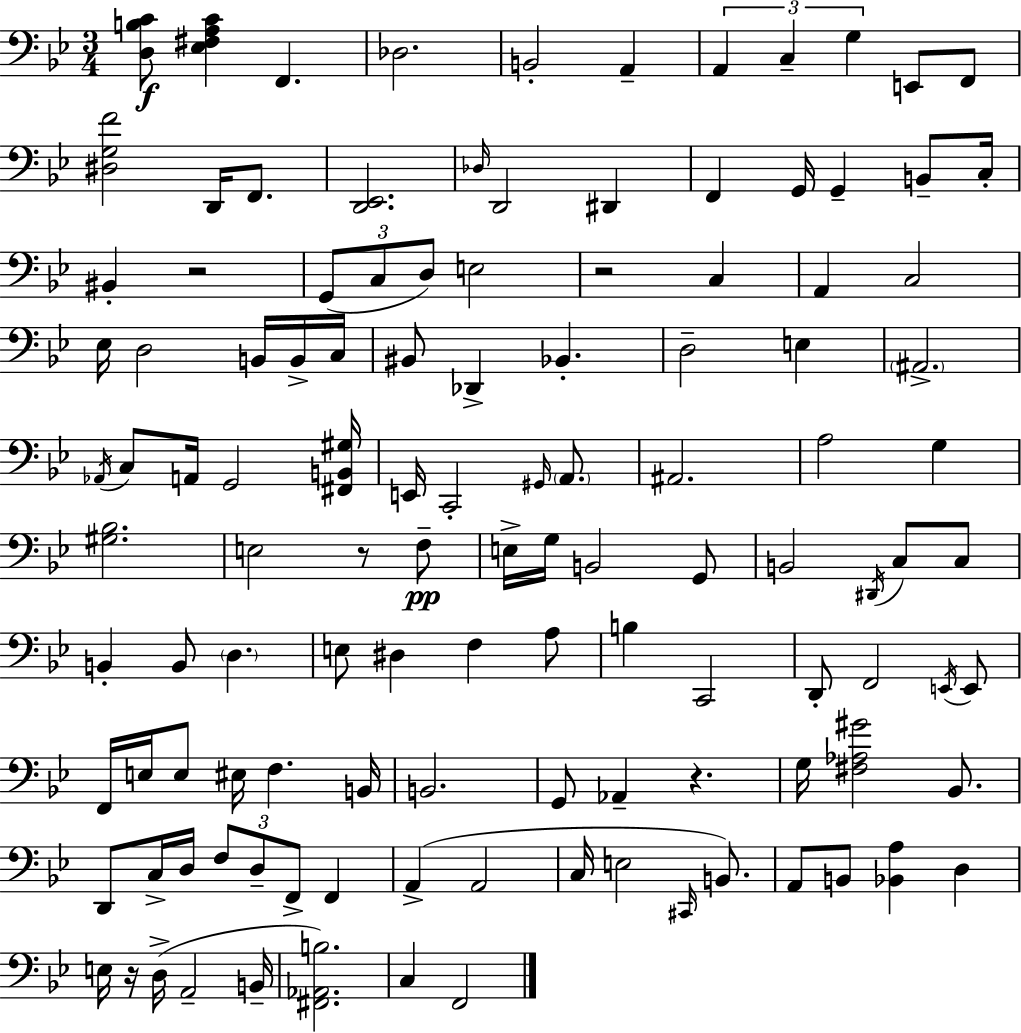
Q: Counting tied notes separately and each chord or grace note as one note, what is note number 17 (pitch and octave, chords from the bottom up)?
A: D2